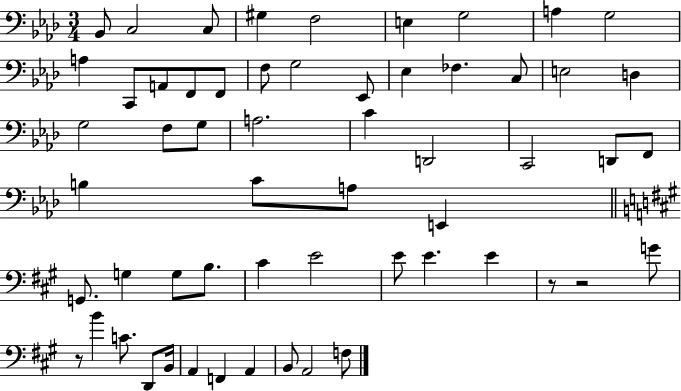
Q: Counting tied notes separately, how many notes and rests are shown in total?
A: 58